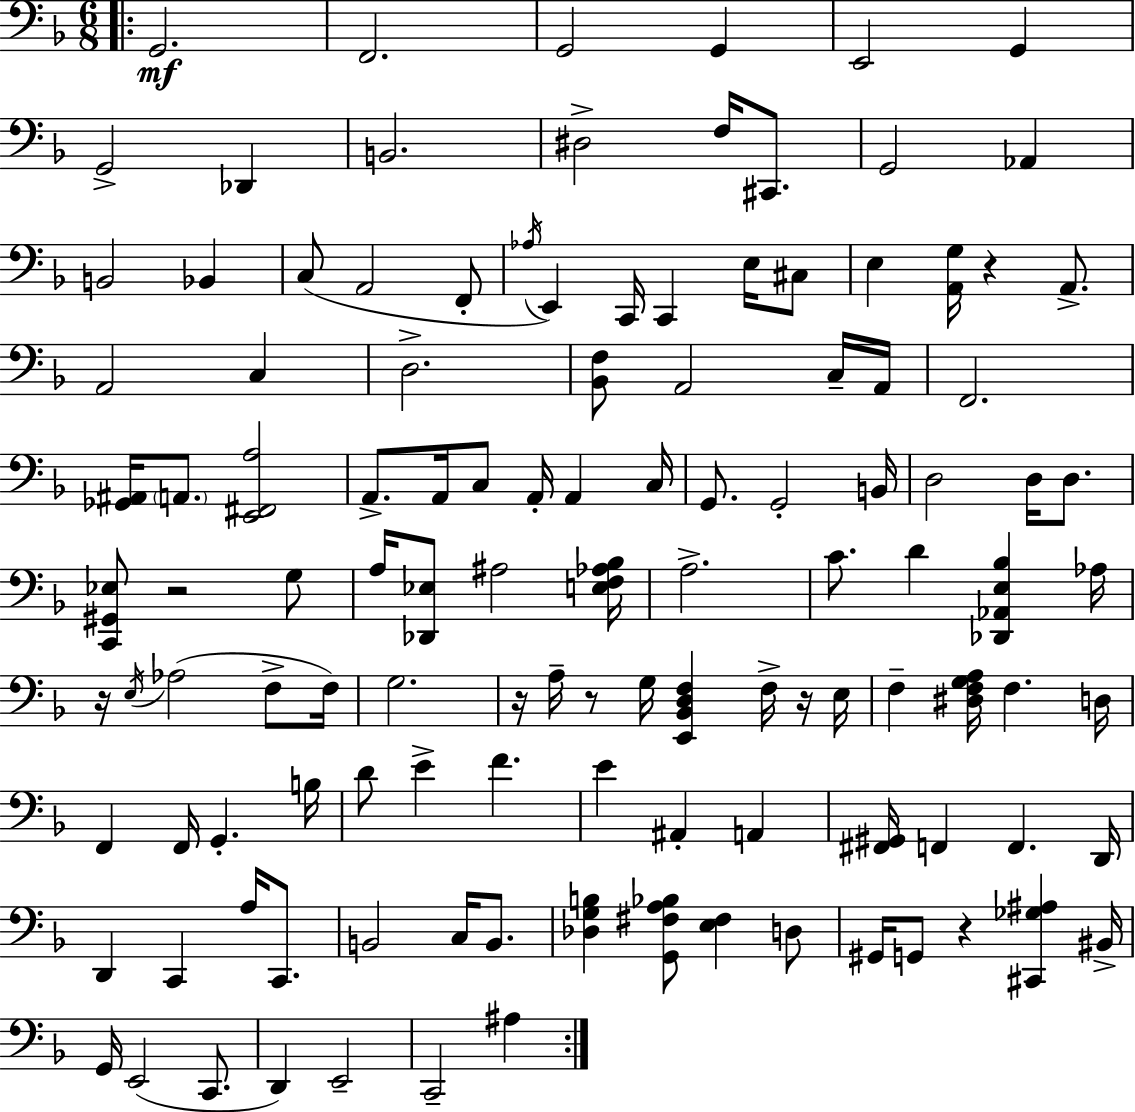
{
  \clef bass
  \numericTimeSignature
  \time 6/8
  \key f \major
  \repeat volta 2 { \bar ".|:" g,2.\mf | f,2. | g,2 g,4 | e,2 g,4 | \break g,2-> des,4 | b,2. | dis2-> f16 cis,8. | g,2 aes,4 | \break b,2 bes,4 | c8( a,2 f,8-. | \acciaccatura { aes16 } e,4) c,16 c,4 e16 cis8 | e4 <a, g>16 r4 a,8.-> | \break a,2 c4 | d2.-> | <bes, f>8 a,2 c16-- a,16 | f,2. | \break <ges, ais,>16 \parenthesize a,8. <e, fis, a>2 | a,8.-> a,16 c8 a,16-. a,4 c16 | g,8. g,2-. b,16 | d2 d16 d8. | \break <c, gis, ees>8 r2 g8 | a16 <des, ees>8 ais2 <e f aes bes>16 | a2.-> | c'8. d'4 <des, aes, e bes>4 aes16 | \break r16 \acciaccatura { e16 }( aes2 f8-> f16) | g2. | r16 a16-- r8 g16 <e, bes, d f>4 f16-> r16 e16 | f4-- <dis f g a>16 f4. d16 | \break f,4 f,16 g,4.-. b16 | d'8 e'4-> f'4. | e'4 ais,4-. a,4 | <fis, gis,>16 f,4 f,4. d,16 | \break d,4 c,4 a16 c,8. | b,2 c16 b,8. | <des g b>4 <g, fis a bes>8 <e fis>4 d8 | gis,16 g,8 r4 <cis, ges ais>4 bis,16-> | \break g,16 e,2( c,8. | d,4) e,2-- | c,2-- ais4 | }
}